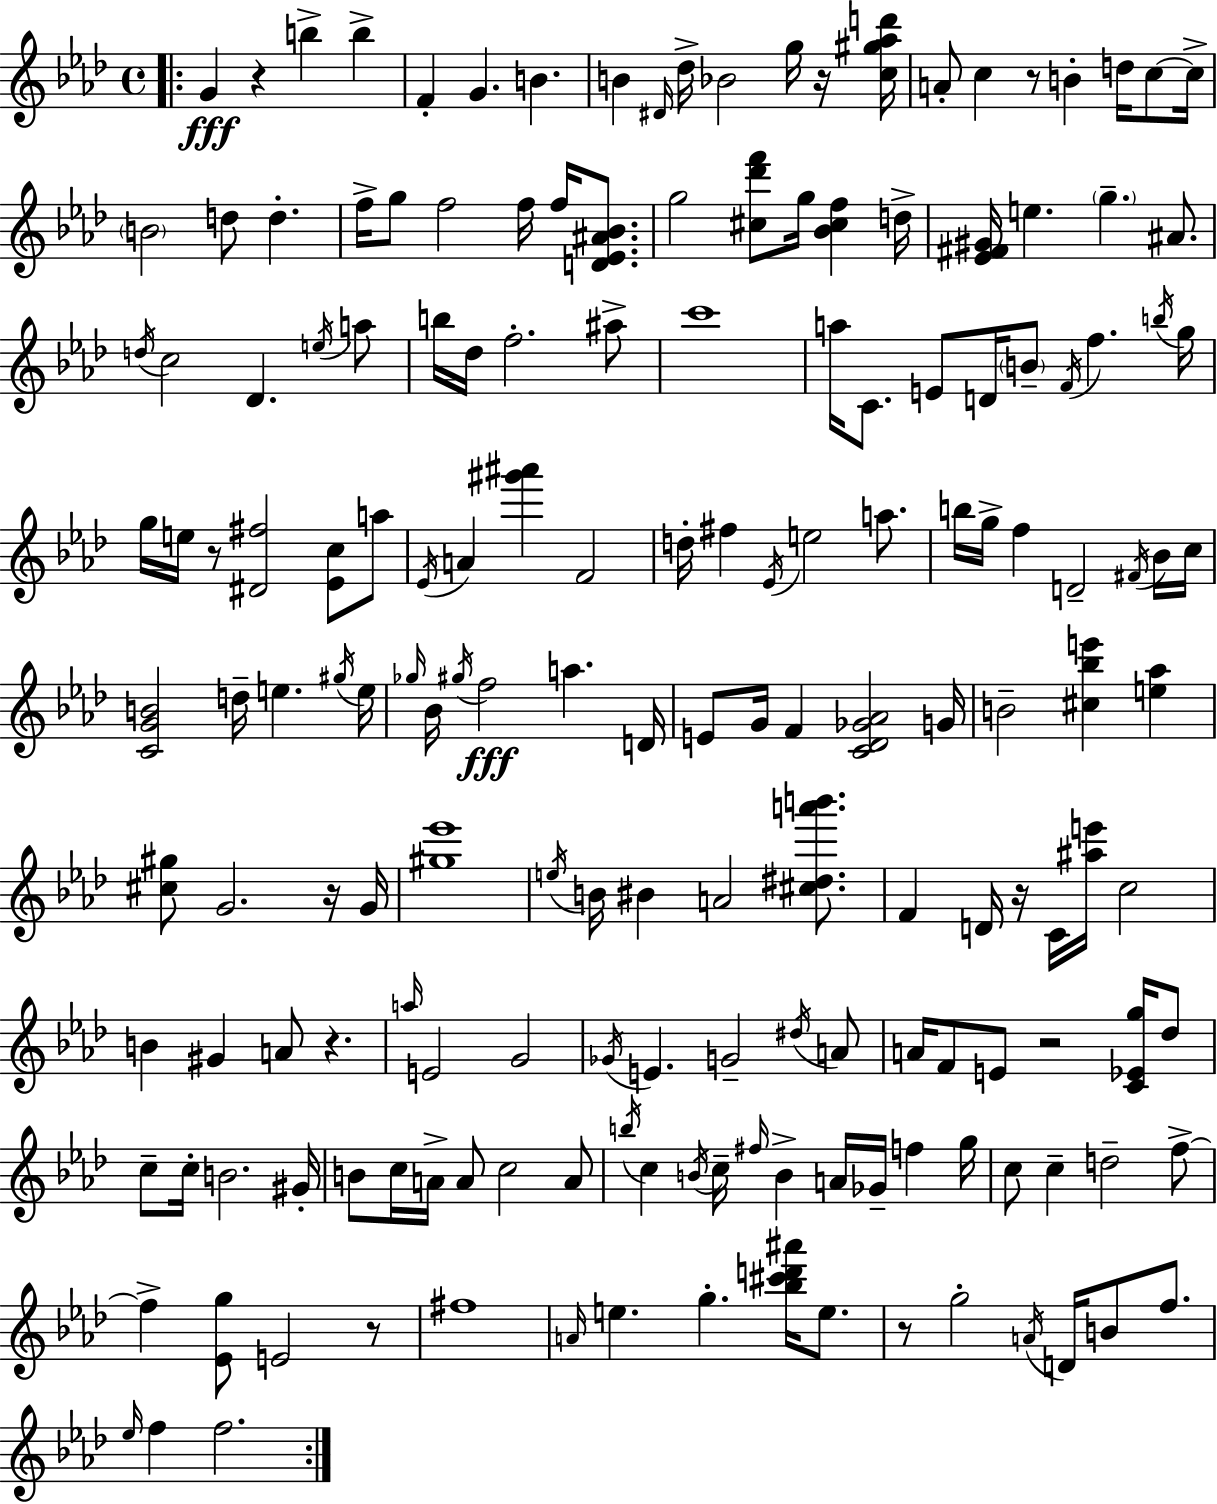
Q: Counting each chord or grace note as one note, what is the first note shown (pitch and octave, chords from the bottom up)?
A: G4